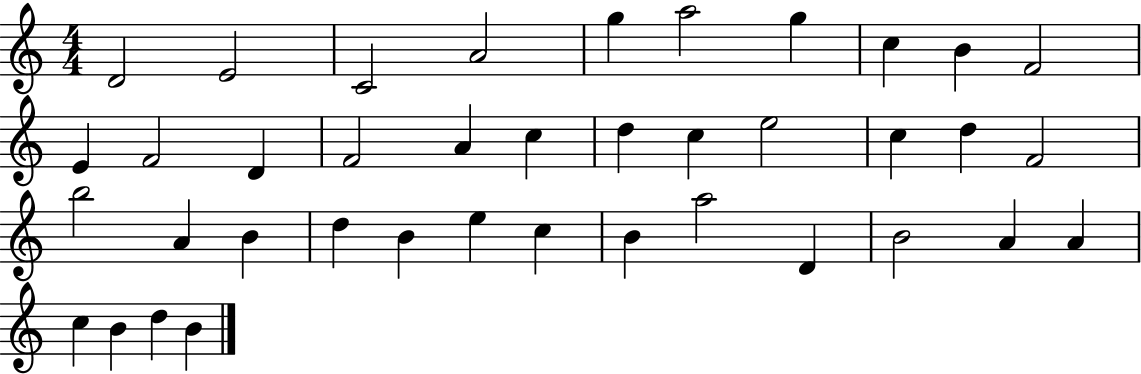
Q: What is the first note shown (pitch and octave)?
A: D4